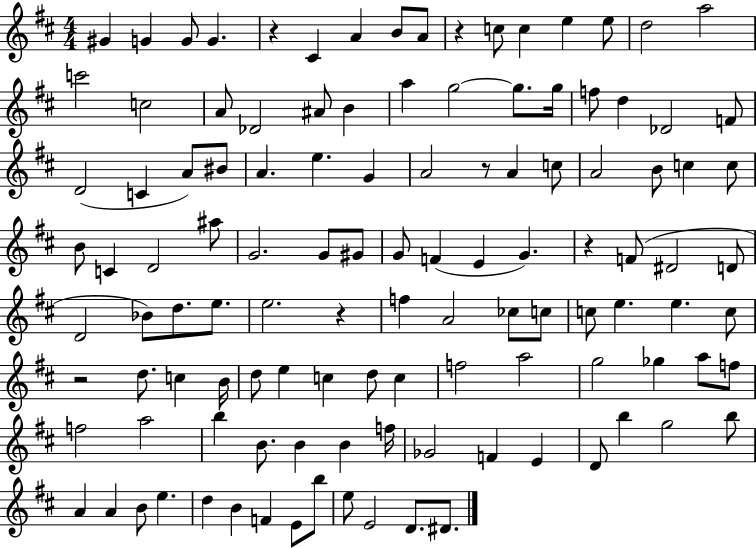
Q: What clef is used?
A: treble